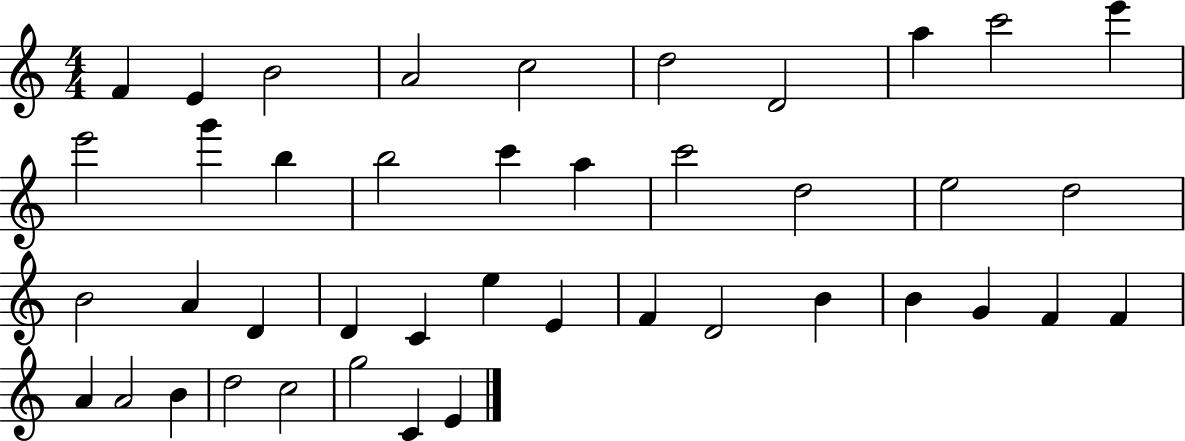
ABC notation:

X:1
T:
M:4/4
L:1/8
K:C
F2 E2 B4 | A4 c4 | d4 D4 | a2 c'4 e'2 |
e'4 g'2 b2 | b4 c'2 a2 | c'4 d4 | e4 d4 |
B4 A2 D2 | D2 C2 e2 E2 | F2 D4 B2 | B2 G2 F2 F2 |
A2 A4 B2 | d4 c4 | g4 C2 E2 |]